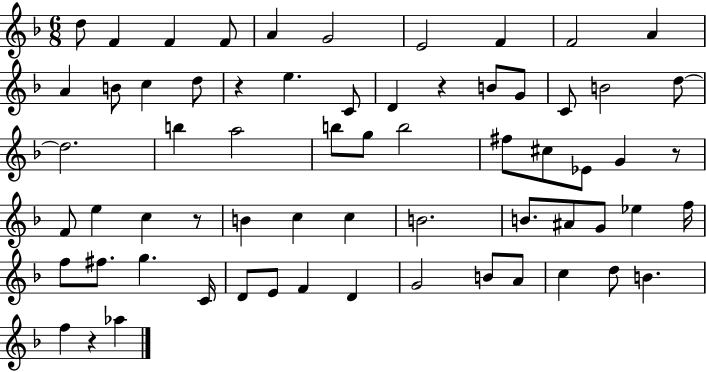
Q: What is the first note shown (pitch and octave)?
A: D5